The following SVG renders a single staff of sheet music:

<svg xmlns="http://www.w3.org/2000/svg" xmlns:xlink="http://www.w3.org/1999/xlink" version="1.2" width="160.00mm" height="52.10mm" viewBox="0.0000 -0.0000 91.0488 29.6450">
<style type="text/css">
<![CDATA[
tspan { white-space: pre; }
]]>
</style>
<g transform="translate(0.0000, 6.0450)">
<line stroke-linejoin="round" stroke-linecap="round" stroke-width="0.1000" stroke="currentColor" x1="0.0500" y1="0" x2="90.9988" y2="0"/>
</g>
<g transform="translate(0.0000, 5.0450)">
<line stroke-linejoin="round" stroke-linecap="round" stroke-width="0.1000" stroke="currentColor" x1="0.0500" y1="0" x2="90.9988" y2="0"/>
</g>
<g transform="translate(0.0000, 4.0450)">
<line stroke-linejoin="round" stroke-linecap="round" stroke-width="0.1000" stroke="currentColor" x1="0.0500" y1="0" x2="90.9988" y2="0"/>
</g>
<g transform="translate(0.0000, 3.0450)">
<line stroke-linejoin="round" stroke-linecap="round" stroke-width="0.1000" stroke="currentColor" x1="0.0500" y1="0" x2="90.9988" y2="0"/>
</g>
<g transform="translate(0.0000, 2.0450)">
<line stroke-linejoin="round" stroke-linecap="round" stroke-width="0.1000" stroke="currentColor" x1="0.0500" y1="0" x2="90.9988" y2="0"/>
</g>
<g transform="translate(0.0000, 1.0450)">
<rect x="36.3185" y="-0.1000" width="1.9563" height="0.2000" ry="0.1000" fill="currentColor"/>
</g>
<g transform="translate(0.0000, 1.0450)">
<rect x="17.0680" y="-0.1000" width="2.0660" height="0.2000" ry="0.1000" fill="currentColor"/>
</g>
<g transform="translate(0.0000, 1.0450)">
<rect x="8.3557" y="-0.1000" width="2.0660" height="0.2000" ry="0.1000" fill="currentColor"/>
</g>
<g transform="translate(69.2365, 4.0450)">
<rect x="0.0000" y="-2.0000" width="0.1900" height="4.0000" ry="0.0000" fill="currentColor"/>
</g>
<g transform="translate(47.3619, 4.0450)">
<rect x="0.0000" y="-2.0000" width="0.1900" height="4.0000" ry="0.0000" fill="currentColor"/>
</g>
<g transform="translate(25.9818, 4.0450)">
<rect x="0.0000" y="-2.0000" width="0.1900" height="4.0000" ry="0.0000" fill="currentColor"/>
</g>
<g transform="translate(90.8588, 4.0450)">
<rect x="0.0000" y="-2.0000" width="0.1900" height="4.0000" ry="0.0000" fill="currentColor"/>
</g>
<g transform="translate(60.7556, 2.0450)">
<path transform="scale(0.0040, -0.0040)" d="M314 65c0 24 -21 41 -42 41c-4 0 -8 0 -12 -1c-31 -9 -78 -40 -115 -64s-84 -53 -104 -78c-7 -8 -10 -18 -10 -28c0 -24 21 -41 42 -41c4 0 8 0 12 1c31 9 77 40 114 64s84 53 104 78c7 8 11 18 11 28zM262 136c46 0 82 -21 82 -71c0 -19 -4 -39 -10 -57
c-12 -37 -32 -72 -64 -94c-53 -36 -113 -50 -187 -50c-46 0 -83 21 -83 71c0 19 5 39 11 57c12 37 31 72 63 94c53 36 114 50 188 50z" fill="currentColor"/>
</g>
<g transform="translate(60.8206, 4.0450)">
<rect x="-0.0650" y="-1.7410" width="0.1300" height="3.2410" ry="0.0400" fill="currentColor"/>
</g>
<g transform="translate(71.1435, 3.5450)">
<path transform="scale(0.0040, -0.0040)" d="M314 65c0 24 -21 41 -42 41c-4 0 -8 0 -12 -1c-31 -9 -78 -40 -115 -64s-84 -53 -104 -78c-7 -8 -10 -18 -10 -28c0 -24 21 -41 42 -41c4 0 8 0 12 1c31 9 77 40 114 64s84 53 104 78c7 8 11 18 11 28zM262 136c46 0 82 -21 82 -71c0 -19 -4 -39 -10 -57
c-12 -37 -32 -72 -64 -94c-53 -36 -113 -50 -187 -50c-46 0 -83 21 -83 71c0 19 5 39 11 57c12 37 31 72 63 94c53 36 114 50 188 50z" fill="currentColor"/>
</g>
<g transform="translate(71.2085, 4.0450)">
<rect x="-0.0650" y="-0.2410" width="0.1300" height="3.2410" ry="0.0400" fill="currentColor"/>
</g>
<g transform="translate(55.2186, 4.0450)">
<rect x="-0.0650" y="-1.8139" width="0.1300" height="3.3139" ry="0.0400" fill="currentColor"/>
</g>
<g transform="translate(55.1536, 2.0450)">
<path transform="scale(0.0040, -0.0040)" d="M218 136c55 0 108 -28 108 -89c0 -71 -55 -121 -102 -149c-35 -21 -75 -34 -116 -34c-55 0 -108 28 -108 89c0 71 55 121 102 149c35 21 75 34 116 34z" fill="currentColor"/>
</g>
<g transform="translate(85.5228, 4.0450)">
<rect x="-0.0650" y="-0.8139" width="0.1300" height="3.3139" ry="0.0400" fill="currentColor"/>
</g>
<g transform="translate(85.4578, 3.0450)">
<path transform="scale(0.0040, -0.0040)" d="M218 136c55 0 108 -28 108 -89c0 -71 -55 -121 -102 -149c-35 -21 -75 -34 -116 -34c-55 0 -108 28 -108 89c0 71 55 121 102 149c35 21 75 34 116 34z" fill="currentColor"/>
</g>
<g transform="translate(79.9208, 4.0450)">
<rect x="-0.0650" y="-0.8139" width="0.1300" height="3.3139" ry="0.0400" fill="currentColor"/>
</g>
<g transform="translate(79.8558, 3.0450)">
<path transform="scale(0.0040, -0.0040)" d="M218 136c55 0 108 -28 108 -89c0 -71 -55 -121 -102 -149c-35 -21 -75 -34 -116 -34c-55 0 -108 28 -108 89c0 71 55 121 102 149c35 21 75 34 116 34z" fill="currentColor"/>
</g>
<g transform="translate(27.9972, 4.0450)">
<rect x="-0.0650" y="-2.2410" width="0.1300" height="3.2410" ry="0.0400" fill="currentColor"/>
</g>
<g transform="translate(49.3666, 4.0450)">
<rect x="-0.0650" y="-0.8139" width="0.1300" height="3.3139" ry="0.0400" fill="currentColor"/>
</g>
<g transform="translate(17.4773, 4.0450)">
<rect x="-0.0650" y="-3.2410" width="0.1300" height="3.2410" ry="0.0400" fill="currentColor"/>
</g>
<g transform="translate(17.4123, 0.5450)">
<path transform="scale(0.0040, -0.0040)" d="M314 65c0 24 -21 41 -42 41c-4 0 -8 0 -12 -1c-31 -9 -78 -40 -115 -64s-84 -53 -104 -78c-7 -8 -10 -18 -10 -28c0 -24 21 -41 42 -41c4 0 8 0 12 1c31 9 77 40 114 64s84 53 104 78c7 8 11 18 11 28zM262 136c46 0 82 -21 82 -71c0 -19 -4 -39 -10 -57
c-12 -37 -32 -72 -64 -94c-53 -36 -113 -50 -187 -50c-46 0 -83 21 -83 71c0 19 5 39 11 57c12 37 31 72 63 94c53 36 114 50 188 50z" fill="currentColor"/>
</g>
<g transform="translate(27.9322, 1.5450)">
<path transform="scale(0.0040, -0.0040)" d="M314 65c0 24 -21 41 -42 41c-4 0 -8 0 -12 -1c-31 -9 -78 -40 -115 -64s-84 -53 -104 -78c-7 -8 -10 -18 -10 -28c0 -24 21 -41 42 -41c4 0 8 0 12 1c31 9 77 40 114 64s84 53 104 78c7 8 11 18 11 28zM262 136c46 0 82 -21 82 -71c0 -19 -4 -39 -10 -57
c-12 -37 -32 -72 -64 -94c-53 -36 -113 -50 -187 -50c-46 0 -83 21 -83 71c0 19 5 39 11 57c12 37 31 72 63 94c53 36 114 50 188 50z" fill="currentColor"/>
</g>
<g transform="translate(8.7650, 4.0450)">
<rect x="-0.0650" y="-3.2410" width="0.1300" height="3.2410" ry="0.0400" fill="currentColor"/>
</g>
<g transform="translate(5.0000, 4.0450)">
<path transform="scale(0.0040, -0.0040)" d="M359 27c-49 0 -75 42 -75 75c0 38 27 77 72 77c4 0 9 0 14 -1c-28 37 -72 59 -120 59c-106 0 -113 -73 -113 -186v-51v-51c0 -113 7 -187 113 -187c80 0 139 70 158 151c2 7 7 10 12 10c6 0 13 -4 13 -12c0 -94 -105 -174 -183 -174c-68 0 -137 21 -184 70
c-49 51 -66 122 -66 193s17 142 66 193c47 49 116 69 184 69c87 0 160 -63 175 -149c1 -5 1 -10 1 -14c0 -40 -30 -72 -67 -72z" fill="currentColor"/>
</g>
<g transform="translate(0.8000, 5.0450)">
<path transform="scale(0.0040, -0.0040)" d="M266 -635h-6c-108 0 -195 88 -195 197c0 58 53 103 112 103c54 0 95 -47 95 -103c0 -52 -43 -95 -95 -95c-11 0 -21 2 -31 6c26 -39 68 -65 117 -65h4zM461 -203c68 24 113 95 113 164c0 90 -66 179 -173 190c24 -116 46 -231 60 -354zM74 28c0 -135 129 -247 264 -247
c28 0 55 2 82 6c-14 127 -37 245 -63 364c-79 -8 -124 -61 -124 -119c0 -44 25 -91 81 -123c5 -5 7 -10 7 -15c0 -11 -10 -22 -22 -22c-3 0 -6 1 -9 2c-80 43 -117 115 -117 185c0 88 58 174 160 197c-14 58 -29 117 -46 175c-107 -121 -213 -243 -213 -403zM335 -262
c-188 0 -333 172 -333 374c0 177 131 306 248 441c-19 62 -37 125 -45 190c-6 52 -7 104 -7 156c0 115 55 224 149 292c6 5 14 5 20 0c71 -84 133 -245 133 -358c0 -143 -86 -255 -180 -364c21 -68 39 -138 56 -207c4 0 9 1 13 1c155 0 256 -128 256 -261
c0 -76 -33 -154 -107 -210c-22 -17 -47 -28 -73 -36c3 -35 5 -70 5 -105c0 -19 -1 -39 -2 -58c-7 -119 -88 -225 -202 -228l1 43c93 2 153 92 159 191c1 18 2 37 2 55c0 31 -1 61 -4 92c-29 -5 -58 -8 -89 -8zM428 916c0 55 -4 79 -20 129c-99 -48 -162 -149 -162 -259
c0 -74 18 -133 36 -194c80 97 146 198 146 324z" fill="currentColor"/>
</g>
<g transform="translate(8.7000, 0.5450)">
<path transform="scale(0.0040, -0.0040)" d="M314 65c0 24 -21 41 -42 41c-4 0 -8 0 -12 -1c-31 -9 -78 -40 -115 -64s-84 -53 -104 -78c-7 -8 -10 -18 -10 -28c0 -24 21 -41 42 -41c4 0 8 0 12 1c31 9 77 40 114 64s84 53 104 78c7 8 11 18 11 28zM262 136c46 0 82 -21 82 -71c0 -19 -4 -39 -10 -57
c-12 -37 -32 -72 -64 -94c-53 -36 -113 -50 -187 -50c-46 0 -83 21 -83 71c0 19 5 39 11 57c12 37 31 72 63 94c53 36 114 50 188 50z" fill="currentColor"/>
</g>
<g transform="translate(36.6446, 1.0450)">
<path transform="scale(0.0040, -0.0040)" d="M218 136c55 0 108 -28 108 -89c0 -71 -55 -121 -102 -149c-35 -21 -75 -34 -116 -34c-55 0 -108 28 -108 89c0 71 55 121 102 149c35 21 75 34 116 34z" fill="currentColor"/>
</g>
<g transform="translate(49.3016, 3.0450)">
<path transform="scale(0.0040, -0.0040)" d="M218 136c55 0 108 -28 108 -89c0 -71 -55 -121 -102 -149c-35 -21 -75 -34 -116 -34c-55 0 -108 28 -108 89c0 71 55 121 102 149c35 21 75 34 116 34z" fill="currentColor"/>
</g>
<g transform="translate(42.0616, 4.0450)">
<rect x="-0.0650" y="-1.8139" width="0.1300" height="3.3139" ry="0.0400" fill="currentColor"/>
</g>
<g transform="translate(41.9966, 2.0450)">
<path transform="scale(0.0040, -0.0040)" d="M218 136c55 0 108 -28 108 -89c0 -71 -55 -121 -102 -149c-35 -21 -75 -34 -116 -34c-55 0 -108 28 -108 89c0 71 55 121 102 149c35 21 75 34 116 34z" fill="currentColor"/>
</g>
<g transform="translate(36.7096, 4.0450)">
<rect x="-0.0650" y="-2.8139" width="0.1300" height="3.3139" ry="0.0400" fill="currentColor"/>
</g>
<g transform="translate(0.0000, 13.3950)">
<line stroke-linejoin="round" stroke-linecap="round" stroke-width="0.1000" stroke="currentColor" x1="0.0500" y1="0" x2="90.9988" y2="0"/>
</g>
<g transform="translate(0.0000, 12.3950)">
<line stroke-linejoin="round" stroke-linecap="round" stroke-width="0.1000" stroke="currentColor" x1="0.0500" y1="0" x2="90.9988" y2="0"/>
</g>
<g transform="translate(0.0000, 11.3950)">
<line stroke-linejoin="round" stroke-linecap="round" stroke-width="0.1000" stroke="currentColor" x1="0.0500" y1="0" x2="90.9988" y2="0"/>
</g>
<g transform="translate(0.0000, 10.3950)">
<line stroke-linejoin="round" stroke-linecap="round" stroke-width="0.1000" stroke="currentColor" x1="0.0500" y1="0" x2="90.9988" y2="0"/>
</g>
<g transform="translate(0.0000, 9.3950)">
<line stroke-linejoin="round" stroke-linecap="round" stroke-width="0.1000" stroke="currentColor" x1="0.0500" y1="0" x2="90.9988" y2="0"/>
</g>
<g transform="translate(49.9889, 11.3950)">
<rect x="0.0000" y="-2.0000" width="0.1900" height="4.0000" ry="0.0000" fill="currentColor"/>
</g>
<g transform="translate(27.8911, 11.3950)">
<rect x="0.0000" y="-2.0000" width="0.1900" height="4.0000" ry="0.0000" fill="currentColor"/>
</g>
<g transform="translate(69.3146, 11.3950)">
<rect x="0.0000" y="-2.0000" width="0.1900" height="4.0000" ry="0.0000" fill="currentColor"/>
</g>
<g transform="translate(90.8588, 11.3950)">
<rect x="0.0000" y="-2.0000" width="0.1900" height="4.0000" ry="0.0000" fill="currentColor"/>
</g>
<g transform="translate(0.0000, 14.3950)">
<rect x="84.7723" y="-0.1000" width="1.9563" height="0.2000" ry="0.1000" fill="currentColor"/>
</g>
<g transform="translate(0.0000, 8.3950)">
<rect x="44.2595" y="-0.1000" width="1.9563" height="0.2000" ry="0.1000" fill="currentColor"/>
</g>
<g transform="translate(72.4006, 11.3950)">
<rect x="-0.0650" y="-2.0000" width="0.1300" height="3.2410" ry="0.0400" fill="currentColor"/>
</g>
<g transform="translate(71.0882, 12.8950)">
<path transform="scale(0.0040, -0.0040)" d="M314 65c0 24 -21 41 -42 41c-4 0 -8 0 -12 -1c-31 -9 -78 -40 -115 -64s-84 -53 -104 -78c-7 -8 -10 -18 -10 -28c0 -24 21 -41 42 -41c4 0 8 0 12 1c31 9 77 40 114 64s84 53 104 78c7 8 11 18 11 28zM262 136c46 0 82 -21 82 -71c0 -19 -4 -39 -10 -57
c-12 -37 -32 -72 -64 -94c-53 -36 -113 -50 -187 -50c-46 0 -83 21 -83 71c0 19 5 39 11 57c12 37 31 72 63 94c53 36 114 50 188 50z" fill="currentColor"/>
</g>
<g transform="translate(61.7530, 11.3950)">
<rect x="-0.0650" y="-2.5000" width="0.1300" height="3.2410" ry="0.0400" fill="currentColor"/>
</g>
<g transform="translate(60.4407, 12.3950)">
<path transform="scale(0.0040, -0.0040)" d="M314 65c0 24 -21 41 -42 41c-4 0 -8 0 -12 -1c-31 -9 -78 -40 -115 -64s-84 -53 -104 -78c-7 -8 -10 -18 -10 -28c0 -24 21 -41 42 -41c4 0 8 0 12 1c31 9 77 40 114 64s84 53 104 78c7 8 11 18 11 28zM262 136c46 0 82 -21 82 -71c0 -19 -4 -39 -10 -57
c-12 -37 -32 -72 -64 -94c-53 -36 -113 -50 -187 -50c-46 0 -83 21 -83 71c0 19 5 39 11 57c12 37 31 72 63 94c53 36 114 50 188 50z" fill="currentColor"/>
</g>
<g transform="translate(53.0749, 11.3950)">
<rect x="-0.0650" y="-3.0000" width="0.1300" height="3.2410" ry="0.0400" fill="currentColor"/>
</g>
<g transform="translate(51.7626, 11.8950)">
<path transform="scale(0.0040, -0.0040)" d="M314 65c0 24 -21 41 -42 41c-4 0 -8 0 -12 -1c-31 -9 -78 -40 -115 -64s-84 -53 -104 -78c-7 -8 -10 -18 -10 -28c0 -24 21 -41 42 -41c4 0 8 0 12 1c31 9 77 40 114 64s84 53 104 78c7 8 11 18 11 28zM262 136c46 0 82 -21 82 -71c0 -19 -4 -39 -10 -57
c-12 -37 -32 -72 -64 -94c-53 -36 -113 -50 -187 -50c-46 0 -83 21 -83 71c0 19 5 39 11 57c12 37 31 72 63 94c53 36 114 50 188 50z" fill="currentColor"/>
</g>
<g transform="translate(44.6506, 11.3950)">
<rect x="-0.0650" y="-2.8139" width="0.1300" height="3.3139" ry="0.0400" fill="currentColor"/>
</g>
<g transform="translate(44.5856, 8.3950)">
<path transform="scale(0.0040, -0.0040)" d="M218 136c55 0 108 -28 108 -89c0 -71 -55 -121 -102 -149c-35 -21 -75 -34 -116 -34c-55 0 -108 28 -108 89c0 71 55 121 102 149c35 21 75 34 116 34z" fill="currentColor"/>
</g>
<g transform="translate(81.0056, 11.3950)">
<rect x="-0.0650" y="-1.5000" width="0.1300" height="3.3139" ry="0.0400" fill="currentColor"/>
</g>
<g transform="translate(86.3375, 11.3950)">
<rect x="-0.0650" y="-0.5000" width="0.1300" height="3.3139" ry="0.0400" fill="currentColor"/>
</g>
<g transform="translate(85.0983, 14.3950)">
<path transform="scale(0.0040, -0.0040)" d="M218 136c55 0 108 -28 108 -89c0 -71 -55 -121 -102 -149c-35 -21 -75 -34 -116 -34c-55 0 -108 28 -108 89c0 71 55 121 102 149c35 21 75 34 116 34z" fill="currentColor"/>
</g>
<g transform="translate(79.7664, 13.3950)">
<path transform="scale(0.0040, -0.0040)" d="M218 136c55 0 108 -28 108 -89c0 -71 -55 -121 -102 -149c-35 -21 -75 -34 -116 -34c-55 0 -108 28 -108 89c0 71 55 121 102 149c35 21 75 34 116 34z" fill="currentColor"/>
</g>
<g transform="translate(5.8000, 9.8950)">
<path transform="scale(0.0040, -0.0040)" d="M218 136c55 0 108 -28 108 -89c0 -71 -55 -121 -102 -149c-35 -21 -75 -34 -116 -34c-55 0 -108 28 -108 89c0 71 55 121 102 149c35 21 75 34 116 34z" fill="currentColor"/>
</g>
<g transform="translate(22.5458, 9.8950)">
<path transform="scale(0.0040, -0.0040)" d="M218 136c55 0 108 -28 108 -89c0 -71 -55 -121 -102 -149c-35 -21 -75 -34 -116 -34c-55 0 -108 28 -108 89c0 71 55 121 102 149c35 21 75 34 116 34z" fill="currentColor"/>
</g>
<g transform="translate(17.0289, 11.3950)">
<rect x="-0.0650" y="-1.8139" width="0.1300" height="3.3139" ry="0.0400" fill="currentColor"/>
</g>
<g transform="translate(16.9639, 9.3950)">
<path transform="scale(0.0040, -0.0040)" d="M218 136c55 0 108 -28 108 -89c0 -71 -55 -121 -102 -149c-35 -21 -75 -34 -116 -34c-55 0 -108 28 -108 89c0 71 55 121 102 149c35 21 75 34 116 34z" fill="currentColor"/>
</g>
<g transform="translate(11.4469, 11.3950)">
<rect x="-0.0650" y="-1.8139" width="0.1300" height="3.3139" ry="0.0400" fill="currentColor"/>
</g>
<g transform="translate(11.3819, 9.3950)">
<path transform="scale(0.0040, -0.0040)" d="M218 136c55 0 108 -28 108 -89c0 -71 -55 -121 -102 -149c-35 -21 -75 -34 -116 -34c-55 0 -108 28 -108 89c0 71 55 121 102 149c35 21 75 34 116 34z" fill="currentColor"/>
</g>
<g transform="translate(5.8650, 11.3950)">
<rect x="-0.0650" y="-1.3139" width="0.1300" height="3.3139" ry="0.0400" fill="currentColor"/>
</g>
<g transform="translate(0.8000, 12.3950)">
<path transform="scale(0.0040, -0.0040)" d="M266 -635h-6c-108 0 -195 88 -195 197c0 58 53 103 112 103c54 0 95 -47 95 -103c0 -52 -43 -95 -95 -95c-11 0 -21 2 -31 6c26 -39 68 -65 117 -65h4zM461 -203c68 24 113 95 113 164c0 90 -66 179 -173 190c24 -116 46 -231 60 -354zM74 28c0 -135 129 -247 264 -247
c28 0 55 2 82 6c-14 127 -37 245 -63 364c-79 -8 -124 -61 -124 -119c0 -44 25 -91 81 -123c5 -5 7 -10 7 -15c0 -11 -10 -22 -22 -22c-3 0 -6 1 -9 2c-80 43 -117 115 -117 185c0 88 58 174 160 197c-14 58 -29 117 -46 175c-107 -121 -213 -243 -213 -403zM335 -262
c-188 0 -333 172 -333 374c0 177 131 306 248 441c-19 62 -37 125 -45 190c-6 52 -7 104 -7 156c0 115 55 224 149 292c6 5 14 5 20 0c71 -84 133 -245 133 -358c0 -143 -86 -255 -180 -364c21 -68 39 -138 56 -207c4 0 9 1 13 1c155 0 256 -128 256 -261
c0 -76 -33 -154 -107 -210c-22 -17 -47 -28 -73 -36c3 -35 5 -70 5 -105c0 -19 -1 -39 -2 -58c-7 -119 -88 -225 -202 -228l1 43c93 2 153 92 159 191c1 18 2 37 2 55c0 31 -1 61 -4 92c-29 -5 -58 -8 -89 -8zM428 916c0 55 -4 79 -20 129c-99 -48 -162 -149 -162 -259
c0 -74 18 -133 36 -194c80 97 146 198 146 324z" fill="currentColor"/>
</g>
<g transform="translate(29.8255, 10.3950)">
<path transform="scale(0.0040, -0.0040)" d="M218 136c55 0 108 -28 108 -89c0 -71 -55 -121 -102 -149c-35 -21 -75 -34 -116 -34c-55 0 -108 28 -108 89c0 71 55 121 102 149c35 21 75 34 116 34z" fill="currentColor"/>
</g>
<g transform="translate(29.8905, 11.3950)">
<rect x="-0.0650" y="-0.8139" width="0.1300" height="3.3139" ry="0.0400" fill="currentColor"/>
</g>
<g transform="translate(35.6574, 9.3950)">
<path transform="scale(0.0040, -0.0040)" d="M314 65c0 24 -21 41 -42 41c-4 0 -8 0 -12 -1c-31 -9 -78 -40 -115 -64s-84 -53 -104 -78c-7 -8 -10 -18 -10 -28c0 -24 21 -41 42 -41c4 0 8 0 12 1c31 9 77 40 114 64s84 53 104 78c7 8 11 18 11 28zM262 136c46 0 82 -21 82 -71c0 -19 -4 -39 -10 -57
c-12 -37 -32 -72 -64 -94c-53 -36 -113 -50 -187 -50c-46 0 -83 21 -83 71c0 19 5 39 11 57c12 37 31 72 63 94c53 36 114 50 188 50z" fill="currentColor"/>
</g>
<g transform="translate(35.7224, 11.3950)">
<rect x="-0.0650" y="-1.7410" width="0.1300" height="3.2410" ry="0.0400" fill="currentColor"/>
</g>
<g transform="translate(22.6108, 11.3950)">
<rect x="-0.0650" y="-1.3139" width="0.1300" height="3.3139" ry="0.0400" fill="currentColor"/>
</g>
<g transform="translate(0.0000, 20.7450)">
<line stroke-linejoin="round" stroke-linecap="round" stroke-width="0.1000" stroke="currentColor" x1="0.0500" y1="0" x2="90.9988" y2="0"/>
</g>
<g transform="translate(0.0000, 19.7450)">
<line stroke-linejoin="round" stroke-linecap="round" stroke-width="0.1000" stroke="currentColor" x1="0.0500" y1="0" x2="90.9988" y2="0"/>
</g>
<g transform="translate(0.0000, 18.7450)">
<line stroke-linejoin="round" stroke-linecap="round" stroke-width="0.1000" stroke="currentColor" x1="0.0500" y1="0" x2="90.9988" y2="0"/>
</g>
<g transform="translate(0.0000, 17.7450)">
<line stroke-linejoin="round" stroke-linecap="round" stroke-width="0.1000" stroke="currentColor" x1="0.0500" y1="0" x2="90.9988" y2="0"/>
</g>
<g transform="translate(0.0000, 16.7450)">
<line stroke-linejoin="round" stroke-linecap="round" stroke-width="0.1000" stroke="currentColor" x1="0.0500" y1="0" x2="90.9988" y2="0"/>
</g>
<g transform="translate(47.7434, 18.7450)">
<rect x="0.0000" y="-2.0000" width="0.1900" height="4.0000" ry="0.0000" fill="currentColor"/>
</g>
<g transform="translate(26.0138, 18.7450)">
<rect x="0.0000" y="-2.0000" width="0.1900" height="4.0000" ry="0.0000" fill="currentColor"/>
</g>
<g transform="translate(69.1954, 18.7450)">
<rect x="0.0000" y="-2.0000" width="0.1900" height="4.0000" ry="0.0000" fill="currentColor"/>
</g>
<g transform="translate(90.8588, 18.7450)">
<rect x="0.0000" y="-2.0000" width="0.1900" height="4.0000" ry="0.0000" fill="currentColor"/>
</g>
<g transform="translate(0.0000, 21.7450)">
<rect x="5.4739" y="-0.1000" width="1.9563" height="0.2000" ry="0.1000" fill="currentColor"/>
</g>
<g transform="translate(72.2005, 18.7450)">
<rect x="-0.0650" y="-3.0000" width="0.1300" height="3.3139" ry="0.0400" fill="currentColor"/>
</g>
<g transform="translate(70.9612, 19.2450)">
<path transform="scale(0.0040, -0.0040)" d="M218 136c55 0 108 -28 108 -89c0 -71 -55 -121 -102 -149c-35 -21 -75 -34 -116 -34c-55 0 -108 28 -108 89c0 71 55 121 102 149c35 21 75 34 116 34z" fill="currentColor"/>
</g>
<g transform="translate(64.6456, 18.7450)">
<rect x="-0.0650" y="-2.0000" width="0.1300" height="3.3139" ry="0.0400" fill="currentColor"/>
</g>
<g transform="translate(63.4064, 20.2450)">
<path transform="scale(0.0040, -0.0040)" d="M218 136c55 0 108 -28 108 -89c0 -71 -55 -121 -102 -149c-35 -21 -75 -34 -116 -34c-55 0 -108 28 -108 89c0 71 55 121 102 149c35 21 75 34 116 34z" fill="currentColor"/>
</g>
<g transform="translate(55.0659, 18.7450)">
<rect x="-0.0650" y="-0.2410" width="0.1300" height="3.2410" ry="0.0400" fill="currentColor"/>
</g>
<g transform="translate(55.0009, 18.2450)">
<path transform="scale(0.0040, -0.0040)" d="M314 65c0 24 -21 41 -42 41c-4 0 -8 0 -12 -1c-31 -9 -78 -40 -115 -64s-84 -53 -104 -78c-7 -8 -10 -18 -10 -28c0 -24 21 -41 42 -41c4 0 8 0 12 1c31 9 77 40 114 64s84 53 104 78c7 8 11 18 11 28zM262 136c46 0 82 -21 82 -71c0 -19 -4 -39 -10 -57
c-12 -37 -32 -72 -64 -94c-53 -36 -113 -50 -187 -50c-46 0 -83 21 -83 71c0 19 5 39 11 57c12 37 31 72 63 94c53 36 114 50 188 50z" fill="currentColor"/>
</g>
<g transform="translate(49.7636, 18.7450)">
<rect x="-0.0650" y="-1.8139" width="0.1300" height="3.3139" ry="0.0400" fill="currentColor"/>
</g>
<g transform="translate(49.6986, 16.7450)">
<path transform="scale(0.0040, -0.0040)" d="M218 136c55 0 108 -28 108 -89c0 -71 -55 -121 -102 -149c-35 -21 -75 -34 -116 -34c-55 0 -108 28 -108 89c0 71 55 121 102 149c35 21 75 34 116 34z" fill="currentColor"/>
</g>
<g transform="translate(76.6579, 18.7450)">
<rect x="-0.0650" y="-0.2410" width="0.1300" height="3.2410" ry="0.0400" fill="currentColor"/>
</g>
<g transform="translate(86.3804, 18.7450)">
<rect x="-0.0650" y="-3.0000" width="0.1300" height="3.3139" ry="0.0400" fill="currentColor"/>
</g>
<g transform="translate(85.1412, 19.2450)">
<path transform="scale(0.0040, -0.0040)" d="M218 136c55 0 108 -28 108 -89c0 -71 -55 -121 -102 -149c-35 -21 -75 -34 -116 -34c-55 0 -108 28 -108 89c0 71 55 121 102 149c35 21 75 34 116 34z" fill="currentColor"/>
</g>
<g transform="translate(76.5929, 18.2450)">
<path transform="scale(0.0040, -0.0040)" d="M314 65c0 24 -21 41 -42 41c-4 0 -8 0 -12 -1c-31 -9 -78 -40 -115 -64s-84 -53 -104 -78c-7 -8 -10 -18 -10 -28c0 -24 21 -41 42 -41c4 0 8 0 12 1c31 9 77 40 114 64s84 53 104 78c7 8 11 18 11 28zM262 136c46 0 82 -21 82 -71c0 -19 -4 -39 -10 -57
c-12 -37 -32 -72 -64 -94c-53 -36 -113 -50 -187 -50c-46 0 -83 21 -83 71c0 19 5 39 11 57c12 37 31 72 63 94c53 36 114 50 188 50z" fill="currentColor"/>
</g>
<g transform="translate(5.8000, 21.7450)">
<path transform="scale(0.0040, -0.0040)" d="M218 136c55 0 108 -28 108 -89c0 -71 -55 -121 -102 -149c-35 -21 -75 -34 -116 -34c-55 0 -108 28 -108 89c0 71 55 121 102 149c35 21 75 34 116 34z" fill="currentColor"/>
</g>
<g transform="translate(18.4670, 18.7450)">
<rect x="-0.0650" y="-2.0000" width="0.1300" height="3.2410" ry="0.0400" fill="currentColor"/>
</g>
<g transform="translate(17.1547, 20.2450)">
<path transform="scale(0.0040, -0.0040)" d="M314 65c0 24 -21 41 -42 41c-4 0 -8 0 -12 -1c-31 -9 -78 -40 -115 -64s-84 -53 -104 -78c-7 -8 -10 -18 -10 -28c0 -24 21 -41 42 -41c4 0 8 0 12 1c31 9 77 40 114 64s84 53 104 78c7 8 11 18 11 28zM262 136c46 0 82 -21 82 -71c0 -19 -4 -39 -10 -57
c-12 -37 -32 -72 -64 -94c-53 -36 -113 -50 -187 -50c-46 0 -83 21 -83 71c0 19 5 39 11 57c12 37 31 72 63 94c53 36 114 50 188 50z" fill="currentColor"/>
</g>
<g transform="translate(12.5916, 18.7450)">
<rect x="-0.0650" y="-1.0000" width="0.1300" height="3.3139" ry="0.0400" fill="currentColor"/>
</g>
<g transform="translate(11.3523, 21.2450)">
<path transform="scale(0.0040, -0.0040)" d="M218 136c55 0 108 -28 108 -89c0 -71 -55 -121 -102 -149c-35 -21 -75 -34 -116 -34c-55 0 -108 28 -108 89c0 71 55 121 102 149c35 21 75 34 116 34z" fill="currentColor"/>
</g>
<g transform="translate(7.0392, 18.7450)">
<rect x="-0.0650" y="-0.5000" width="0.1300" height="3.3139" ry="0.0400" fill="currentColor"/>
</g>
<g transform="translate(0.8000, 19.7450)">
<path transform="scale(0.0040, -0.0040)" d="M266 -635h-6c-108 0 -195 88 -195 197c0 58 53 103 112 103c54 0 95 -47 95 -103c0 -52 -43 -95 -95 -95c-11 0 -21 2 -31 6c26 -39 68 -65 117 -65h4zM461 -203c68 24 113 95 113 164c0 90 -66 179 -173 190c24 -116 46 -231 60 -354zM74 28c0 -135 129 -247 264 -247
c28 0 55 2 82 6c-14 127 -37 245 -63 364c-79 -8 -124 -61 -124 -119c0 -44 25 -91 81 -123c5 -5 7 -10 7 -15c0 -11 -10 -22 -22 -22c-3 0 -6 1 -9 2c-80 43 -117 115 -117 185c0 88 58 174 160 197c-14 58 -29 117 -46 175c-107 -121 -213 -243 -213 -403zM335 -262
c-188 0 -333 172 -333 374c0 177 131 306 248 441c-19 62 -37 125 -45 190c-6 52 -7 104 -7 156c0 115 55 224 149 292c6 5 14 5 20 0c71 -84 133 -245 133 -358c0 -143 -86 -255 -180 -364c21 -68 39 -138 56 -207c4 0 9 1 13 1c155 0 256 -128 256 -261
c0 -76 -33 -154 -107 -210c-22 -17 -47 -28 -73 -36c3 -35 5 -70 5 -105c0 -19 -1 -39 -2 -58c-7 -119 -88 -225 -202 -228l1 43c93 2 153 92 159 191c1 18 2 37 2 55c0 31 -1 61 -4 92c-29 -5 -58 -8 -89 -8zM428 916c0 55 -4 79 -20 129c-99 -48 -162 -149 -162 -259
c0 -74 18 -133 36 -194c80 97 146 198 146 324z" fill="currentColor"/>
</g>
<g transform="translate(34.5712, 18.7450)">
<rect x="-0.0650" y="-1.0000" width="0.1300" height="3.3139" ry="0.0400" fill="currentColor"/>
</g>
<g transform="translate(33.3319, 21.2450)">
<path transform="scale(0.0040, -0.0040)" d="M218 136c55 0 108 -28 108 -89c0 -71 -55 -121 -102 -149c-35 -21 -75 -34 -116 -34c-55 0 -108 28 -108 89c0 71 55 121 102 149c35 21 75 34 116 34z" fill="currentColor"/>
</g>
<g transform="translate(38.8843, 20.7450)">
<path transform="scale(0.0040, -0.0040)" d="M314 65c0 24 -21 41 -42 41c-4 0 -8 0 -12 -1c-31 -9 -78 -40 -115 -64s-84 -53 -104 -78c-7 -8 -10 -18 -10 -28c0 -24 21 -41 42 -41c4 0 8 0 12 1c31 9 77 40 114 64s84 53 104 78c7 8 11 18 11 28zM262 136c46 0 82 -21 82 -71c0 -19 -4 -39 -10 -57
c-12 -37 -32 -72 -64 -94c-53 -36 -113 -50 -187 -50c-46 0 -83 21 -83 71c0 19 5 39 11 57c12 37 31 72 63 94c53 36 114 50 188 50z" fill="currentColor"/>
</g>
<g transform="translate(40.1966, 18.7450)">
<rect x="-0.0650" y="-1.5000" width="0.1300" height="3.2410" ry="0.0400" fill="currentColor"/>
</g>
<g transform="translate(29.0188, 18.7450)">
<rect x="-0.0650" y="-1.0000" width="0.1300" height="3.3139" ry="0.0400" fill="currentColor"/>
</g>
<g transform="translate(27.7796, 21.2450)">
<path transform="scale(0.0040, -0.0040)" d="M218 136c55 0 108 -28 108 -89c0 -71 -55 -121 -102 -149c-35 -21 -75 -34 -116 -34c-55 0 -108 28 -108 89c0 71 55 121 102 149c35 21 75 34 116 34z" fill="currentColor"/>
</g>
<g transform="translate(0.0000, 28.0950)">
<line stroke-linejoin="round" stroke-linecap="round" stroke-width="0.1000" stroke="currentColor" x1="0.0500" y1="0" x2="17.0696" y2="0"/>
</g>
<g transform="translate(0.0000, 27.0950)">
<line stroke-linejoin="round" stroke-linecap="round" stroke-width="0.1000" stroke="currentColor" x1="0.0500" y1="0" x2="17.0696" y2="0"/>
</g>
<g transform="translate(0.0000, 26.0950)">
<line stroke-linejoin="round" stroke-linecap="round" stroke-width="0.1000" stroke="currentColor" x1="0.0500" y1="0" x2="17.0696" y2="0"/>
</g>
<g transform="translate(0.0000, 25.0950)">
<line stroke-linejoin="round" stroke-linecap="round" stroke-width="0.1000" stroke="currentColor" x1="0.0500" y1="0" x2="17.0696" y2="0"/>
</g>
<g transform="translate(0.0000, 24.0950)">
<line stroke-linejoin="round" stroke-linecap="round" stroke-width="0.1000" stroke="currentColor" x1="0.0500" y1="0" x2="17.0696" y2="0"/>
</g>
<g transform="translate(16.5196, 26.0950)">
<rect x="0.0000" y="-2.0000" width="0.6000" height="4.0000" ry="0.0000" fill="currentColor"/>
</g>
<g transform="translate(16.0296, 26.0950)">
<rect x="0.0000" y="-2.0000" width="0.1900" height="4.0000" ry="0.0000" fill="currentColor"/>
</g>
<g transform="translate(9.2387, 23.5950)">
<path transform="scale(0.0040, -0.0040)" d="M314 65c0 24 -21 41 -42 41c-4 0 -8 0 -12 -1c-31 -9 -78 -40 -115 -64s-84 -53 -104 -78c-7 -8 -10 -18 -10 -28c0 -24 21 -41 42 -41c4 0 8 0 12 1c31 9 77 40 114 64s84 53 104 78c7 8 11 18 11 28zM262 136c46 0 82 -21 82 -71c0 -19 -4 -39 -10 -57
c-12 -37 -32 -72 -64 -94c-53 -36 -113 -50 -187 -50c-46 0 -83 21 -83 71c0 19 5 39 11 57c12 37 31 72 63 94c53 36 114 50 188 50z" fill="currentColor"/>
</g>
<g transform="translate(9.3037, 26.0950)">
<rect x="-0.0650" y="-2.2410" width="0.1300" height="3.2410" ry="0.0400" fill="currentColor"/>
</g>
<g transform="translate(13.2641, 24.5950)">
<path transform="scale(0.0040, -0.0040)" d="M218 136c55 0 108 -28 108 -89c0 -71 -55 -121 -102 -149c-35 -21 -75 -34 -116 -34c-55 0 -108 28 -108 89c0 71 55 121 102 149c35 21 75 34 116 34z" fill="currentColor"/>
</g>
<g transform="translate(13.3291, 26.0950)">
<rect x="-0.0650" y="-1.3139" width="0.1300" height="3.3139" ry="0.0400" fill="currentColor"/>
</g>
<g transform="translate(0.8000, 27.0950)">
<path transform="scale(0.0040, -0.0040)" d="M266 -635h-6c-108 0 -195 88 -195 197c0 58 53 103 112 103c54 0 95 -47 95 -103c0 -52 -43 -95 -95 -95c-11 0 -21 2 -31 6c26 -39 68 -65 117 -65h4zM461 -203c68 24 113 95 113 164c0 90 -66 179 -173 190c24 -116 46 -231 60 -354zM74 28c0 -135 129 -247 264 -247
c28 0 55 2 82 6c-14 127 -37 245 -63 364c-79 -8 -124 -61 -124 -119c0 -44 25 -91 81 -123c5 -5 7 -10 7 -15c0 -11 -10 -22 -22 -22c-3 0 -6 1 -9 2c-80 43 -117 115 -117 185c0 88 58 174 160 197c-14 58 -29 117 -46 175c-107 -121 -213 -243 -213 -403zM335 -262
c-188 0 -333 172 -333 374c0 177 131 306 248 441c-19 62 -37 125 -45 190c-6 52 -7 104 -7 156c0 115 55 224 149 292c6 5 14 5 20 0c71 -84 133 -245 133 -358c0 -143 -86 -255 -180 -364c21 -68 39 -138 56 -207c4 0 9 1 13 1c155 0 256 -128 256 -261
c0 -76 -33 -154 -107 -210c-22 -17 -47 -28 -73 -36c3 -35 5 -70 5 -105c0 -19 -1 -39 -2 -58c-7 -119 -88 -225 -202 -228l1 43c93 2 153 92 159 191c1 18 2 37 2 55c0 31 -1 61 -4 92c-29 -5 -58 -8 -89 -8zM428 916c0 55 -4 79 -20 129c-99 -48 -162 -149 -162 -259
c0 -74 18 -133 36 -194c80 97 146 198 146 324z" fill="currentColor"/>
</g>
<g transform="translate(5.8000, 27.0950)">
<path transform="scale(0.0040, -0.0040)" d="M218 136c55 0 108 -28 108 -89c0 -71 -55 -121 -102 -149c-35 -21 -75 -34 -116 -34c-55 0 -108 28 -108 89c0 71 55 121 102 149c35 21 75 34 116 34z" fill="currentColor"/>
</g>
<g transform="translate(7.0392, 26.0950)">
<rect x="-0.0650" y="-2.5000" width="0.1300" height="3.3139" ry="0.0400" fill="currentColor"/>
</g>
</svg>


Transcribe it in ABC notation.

X:1
T:
M:C
L:1/8
K:C
b4 b4 | g4 a2 f2 | d2 f2 f4 | c4 d2 d2 |
e2 f2 f2 e2 | d2 f4 a2 | A4 G4 | F4 E2 C2 |
C2 D2 F4 | D2 D2 E4 | f2 c4 F2 | A2 c4 A2 |
G2 g4 e2 |]